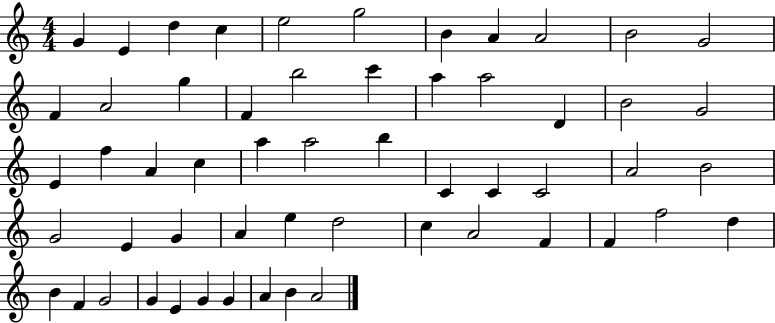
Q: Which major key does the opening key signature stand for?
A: C major